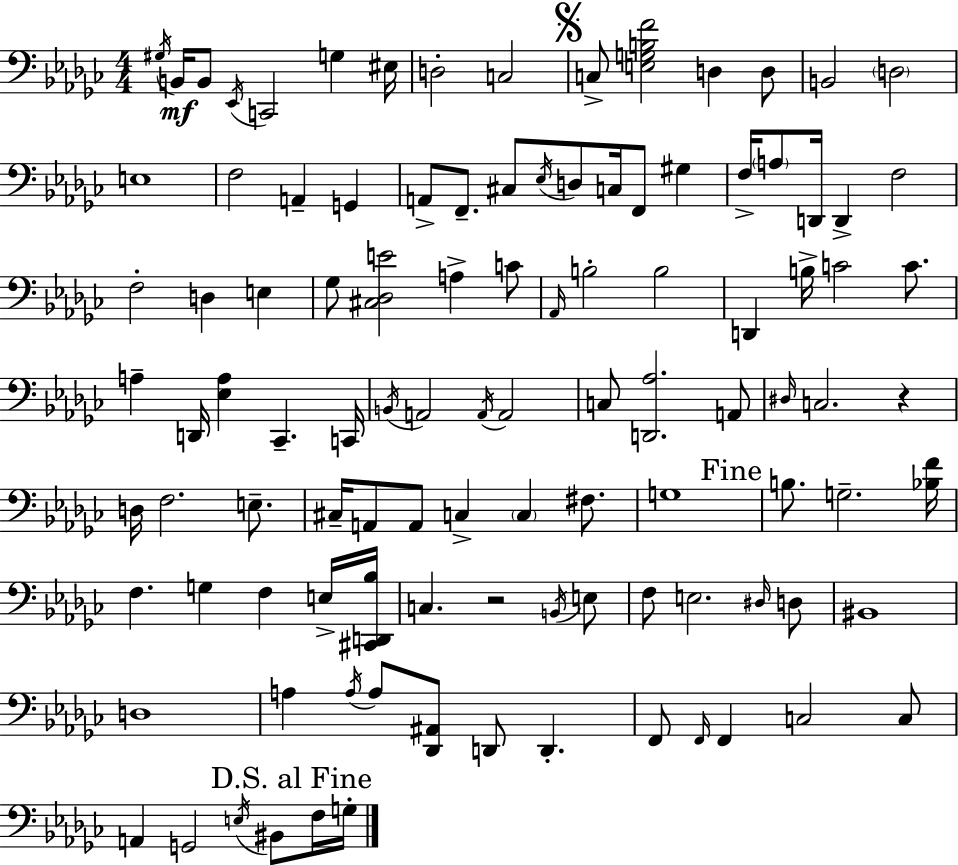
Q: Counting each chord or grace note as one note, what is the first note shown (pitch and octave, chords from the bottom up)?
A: G#3